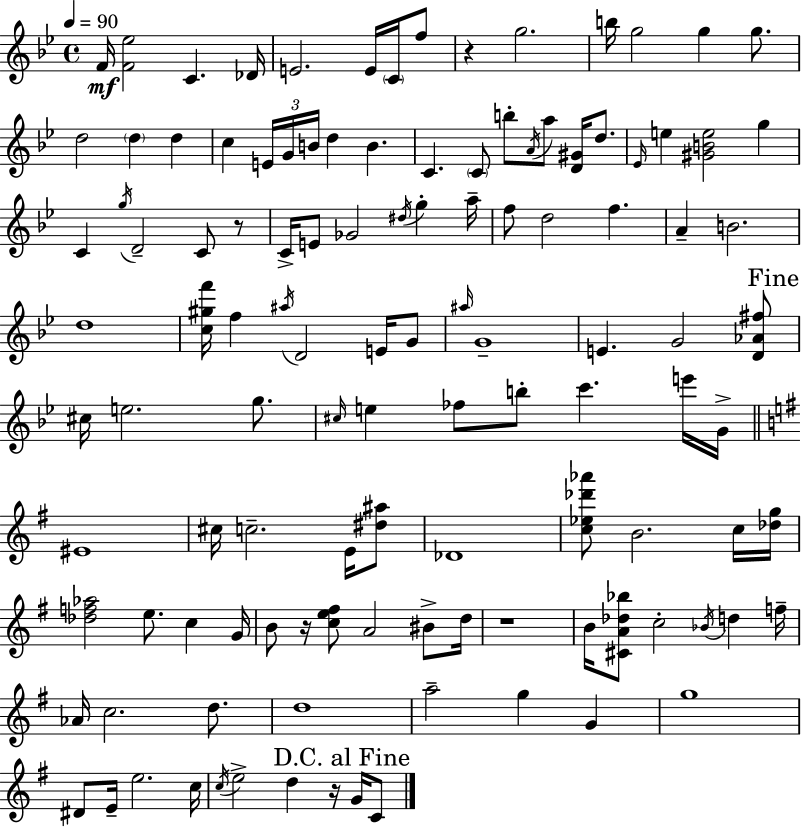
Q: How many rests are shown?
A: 5